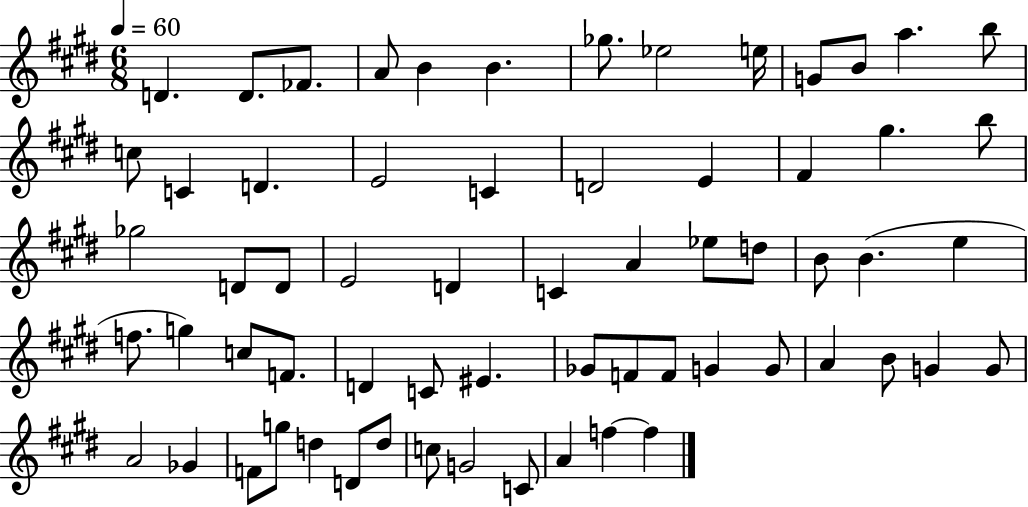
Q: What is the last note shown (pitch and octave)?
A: F5